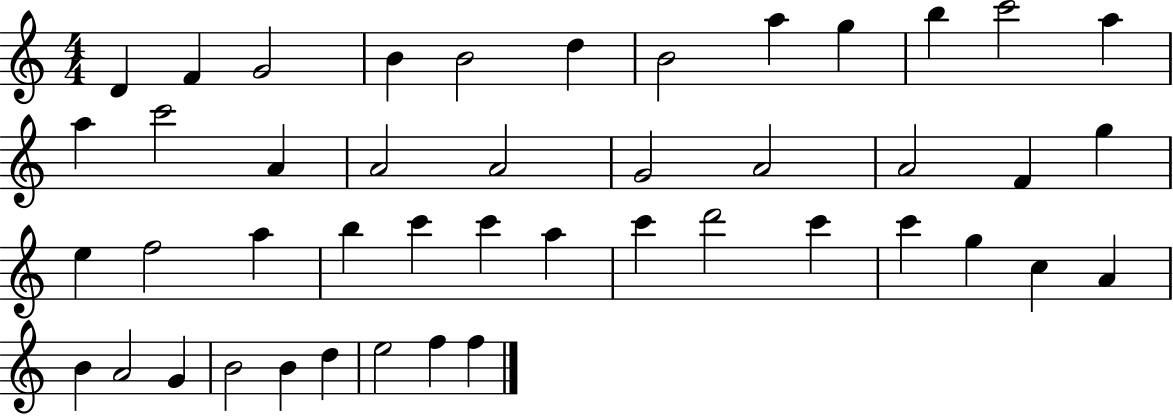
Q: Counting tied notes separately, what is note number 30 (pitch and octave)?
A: C6